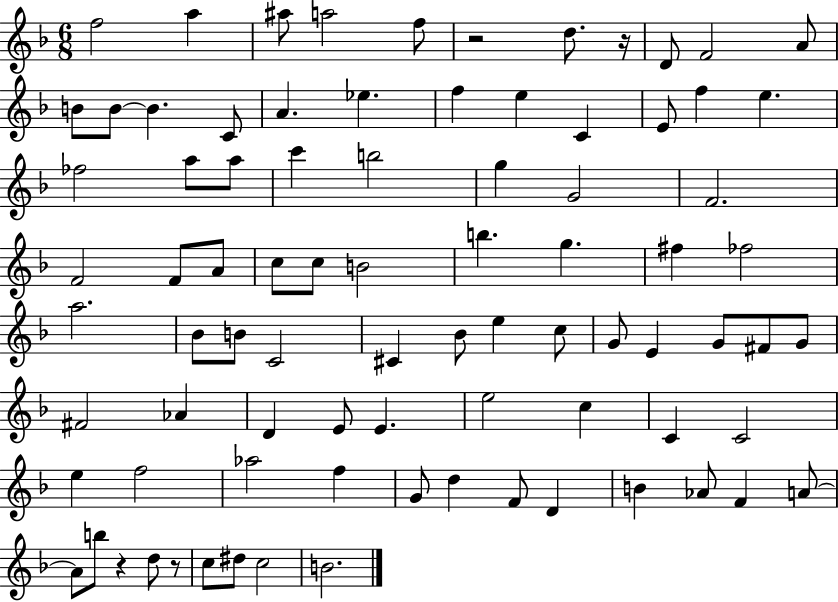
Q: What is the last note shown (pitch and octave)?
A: B4